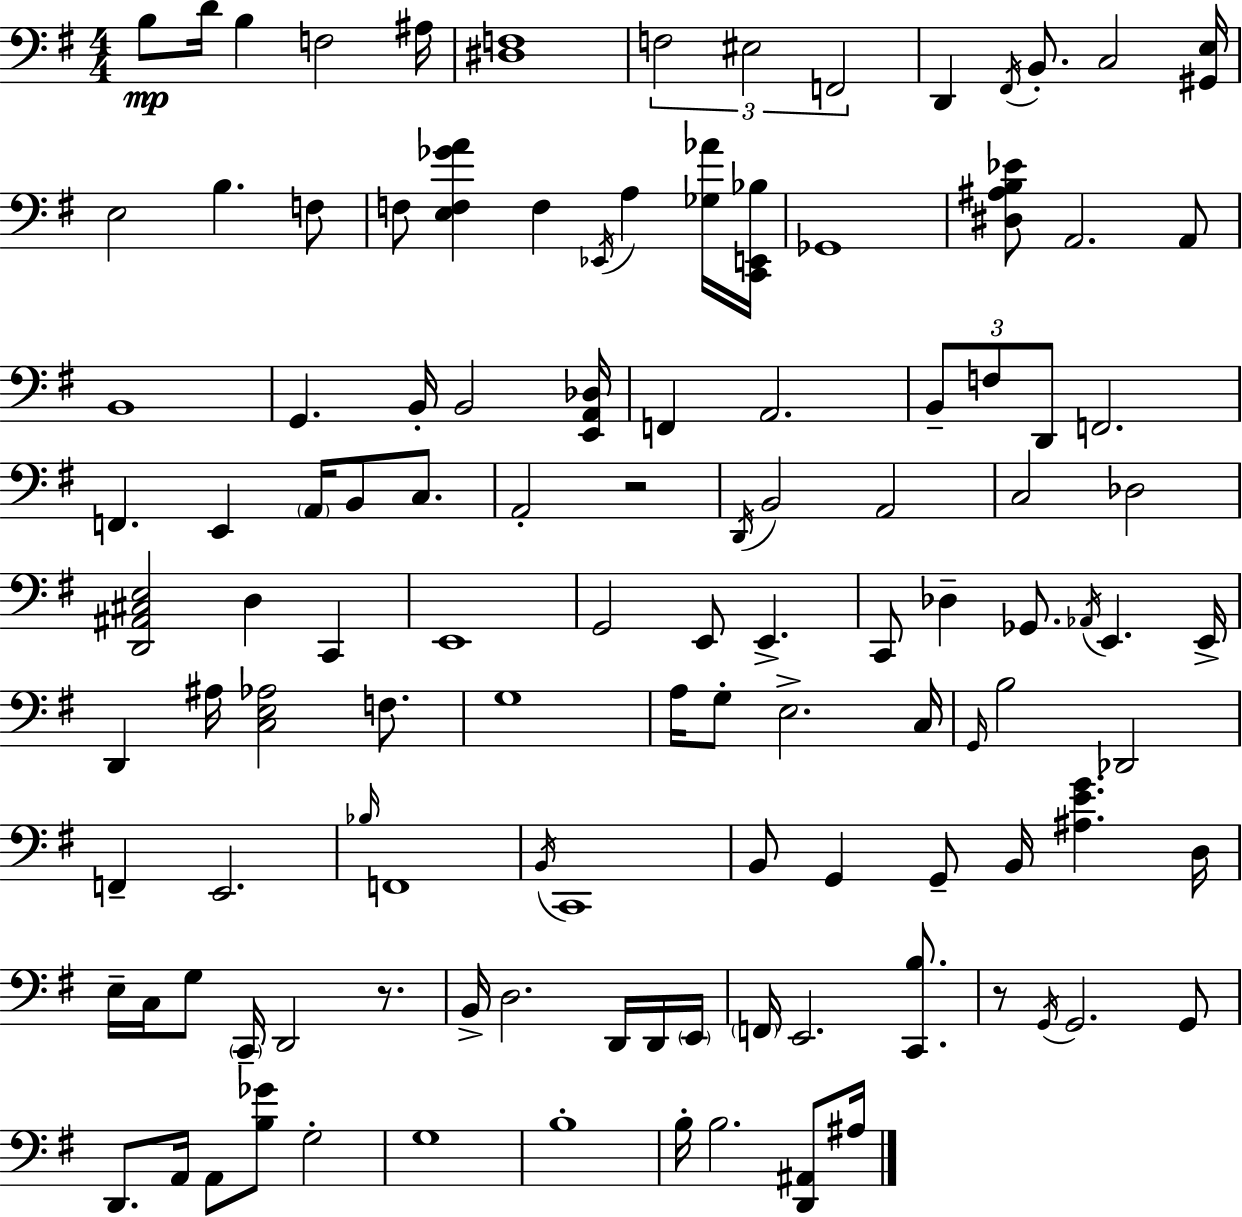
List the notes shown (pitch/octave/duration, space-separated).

B3/e D4/s B3/q F3/h A#3/s [D#3,F3]/w 3(F3/h E#3/h F2/h) D2/q {F#2/s} B2/e. C3/h [G#2,E3]/s E3/h B3/q. F3/e F3/e [E3,F3,Gb4,A4]/q F3/q {Eb2/s} A3/q [Gb3,Ab4]/s [C2,E2,Bb3]/s Gb2/w [D#3,A#3,B3,Eb4]/e A2/h. A2/e B2/w G2/q. B2/s B2/h [E2,A2,Db3]/s F2/q A2/h. 3(B2/e F3/e D2/e) F2/h. F2/q. E2/q A2/s B2/e C3/e. A2/h R/h {D2/s} B2/h A2/h C3/h Db3/h [D2,A#2,C#3,E3]/h D3/q C2/q E2/w G2/h E2/e E2/q. C2/e Db3/q Gb2/e. {Ab2/s} E2/q. E2/s D2/q A#3/s [C3,E3,Ab3]/h F3/e. G3/w A3/s G3/e E3/h. C3/s {G2/s} B3/h Db2/h F2/q E2/h. {Bb3/s} F2/w {B2/s} C2/w B2/e G2/q G2/e B2/s [A#3,E4,G4]/q. D3/s E3/s C3/s G3/e C2/s D2/h R/e. B2/s D3/h. D2/s D2/s E2/s F2/s E2/h. [C2,B3]/e. R/e {G2/s} G2/h. G2/e D2/e. A2/s A2/e [B3,Gb4]/e G3/h G3/w B3/w B3/s B3/h. [D2,A#2]/e A#3/s